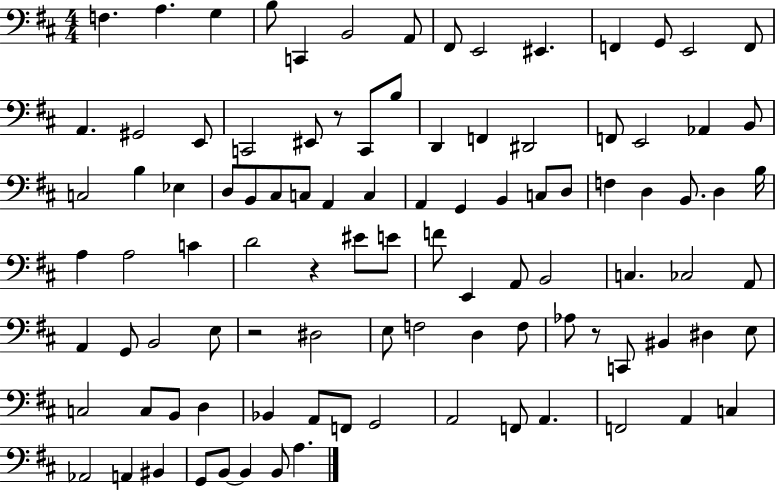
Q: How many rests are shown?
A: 4